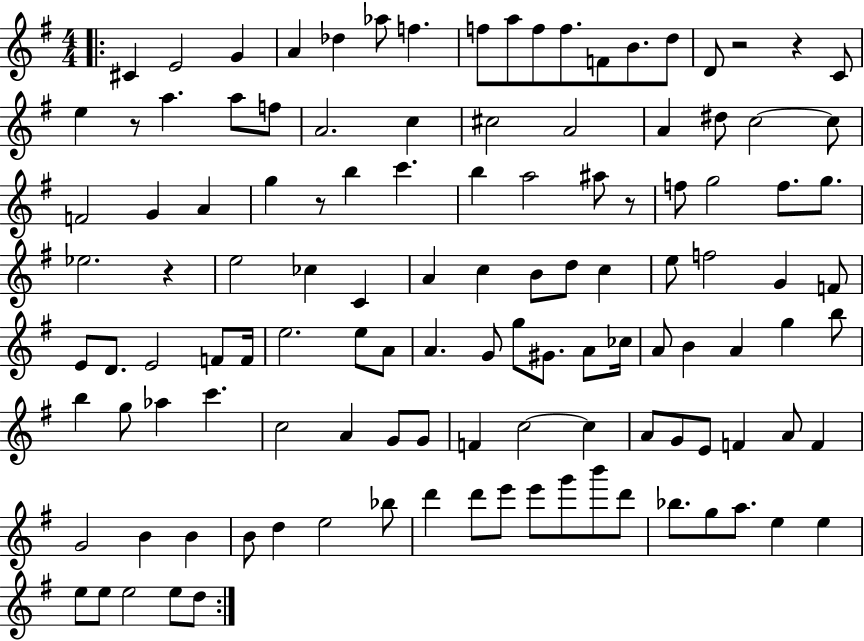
{
  \clef treble
  \numericTimeSignature
  \time 4/4
  \key g \major
  \repeat volta 2 { \bar ".|:" cis'4 e'2 g'4 | a'4 des''4 aes''8 f''4. | f''8 a''8 f''8 f''8. f'8 b'8. d''8 | d'8 r2 r4 c'8 | \break e''4 r8 a''4. a''8 f''8 | a'2. c''4 | cis''2 a'2 | a'4 dis''8 c''2~ c''8 | \break f'2 g'4 a'4 | g''4 r8 b''4 c'''4. | b''4 a''2 ais''8 r8 | f''8 g''2 f''8. g''8. | \break ees''2. r4 | e''2 ces''4 c'4 | a'4 c''4 b'8 d''8 c''4 | e''8 f''2 g'4 f'8 | \break e'8 d'8. e'2 f'8 f'16 | e''2. e''8 a'8 | a'4. g'8 g''8 gis'8. a'8 ces''16 | a'8 b'4 a'4 g''4 b''8 | \break b''4 g''8 aes''4 c'''4. | c''2 a'4 g'8 g'8 | f'4 c''2~ c''4 | a'8 g'8 e'8 f'4 a'8 f'4 | \break g'2 b'4 b'4 | b'8 d''4 e''2 bes''8 | d'''4 d'''8 e'''8 e'''8 g'''8 b'''8 d'''8 | bes''8. g''8 a''8. e''4 e''4 | \break e''8 e''8 e''2 e''8 d''8 | }
}